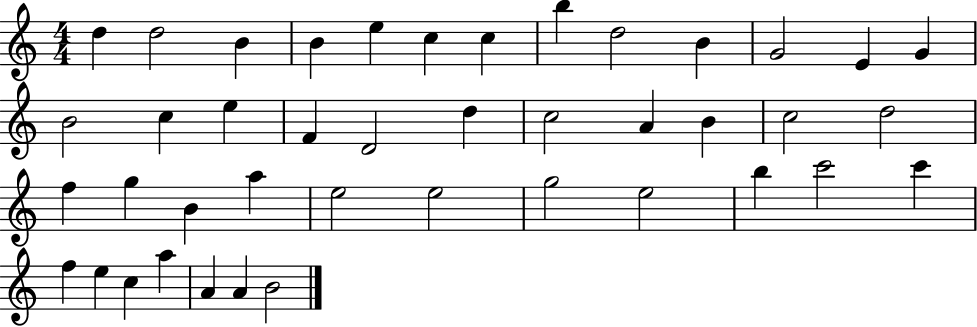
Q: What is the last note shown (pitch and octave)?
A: B4